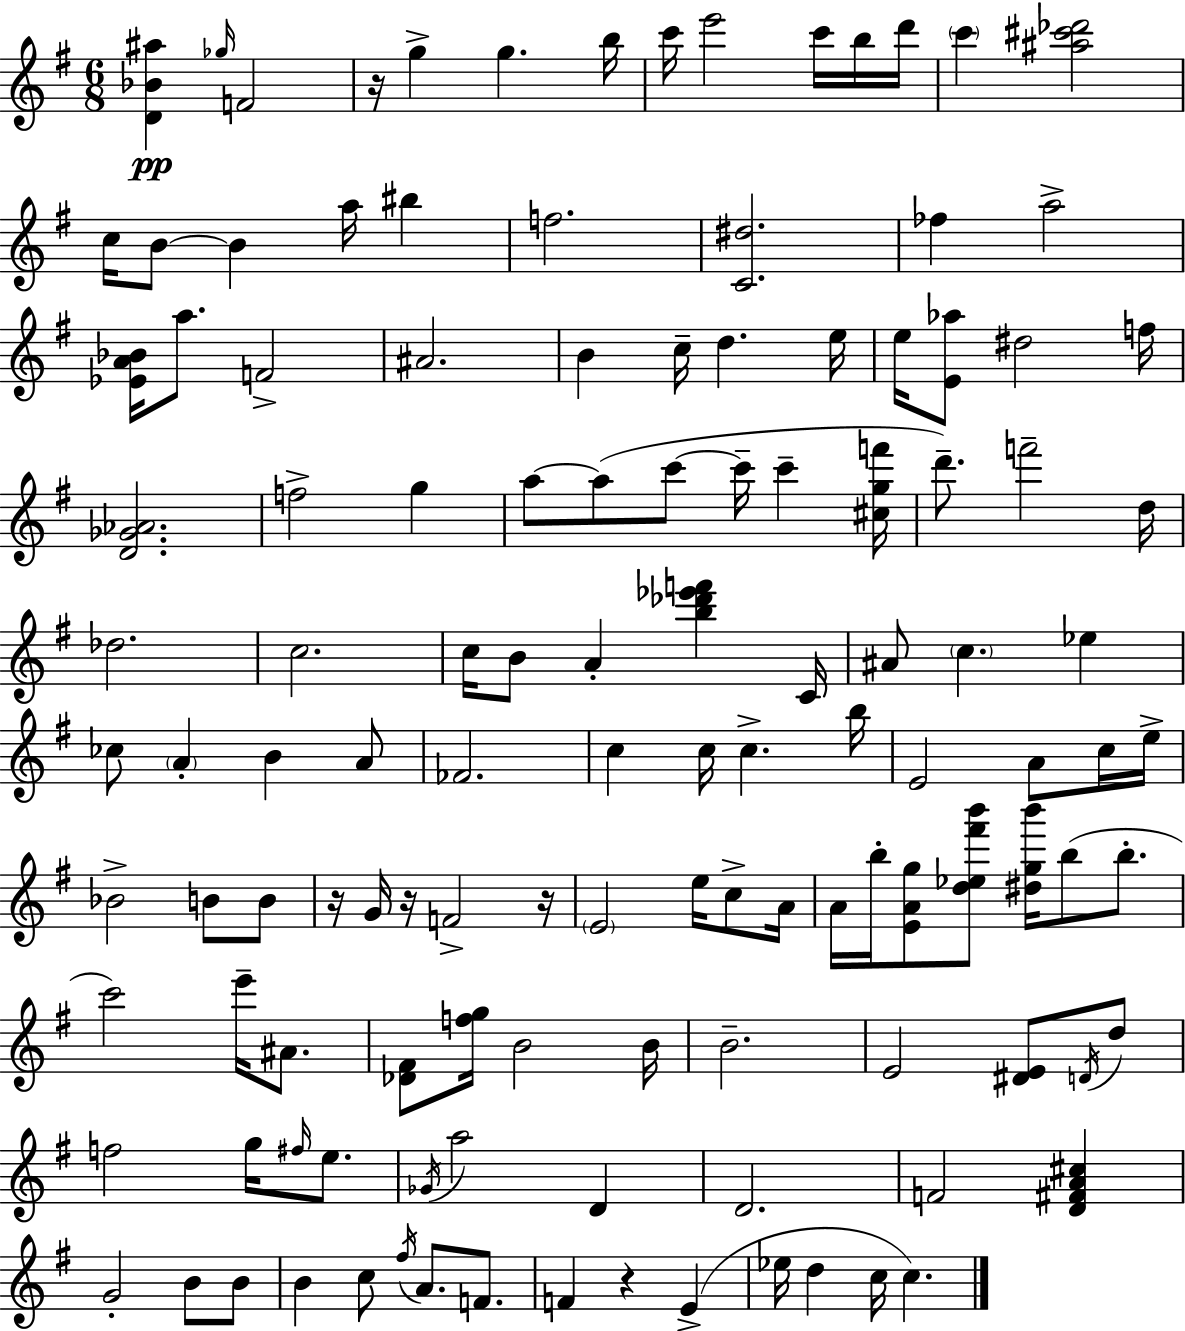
[D4,Bb4,A#5]/q {Gb5/s} F4/h R/s G5/q G5/q. B5/s C6/s E6/h C6/s B5/s D6/s C6/q [A#5,C#6,Db6]/h C5/s B4/e B4/q A5/s B#5/q F5/h. [C4,D#5]/h. Fb5/q A5/h [Eb4,A4,Bb4]/s A5/e. F4/h A#4/h. B4/q C5/s D5/q. E5/s E5/s [E4,Ab5]/e D#5/h F5/s [D4,Gb4,Ab4]/h. F5/h G5/q A5/e A5/e C6/e C6/s C6/q [C#5,G5,F6]/s D6/e. F6/h D5/s Db5/h. C5/h. C5/s B4/e A4/q [B5,Db6,Eb6,F6]/q C4/s A#4/e C5/q. Eb5/q Cb5/e A4/q B4/q A4/e Fb4/h. C5/q C5/s C5/q. B5/s E4/h A4/e C5/s E5/s Bb4/h B4/e B4/e R/s G4/s R/s F4/h R/s E4/h E5/s C5/e A4/s A4/s B5/s [E4,A4,G5]/e [D5,Eb5,F#6,B6]/e [D#5,G5,B6]/s B5/e B5/e. C6/h E6/s A#4/e. [Db4,F#4]/e [F5,G5]/s B4/h B4/s B4/h. E4/h [D#4,E4]/e {D4/s} D5/e F5/h G5/s {F#5/s} E5/e. {Gb4/s} A5/h D4/q D4/h. F4/h [D4,F#4,A4,C#5]/q G4/h B4/e B4/e B4/q C5/e {F#5/s} A4/e. F4/e. F4/q R/q E4/q Eb5/s D5/q C5/s C5/q.